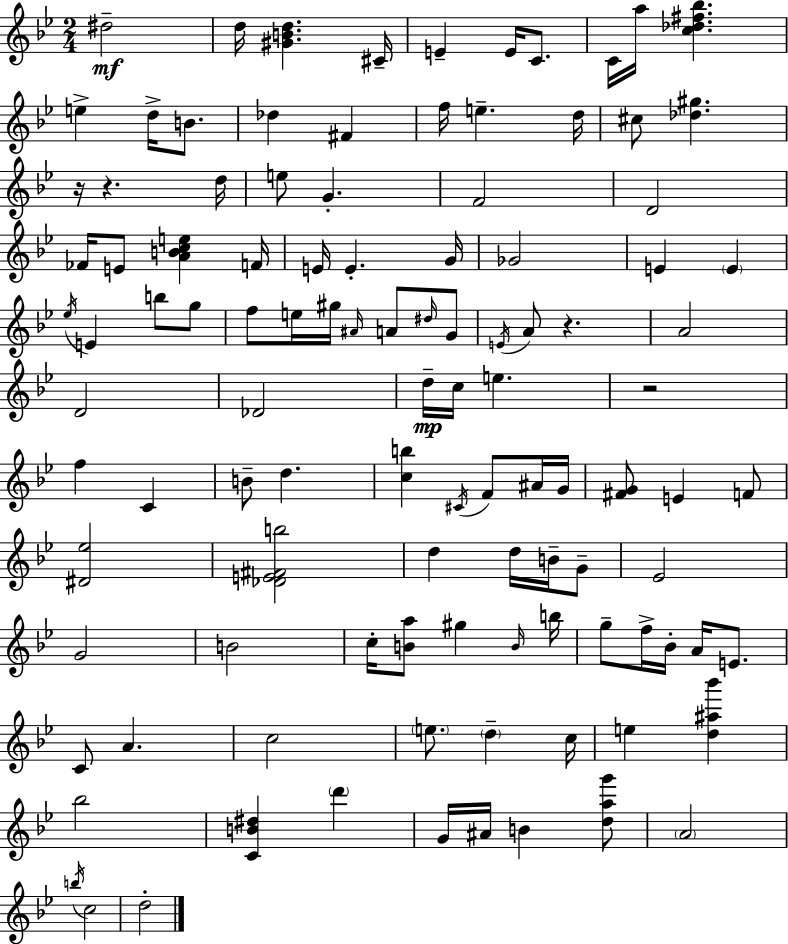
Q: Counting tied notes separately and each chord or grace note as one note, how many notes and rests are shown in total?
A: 108